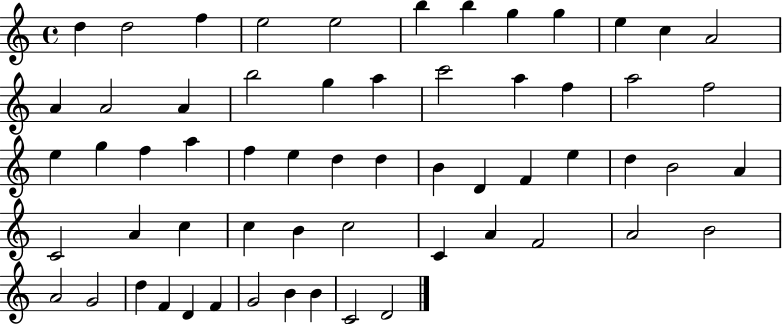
{
  \clef treble
  \time 4/4
  \defaultTimeSignature
  \key c \major
  d''4 d''2 f''4 | e''2 e''2 | b''4 b''4 g''4 g''4 | e''4 c''4 a'2 | \break a'4 a'2 a'4 | b''2 g''4 a''4 | c'''2 a''4 f''4 | a''2 f''2 | \break e''4 g''4 f''4 a''4 | f''4 e''4 d''4 d''4 | b'4 d'4 f'4 e''4 | d''4 b'2 a'4 | \break c'2 a'4 c''4 | c''4 b'4 c''2 | c'4 a'4 f'2 | a'2 b'2 | \break a'2 g'2 | d''4 f'4 d'4 f'4 | g'2 b'4 b'4 | c'2 d'2 | \break \bar "|."
}